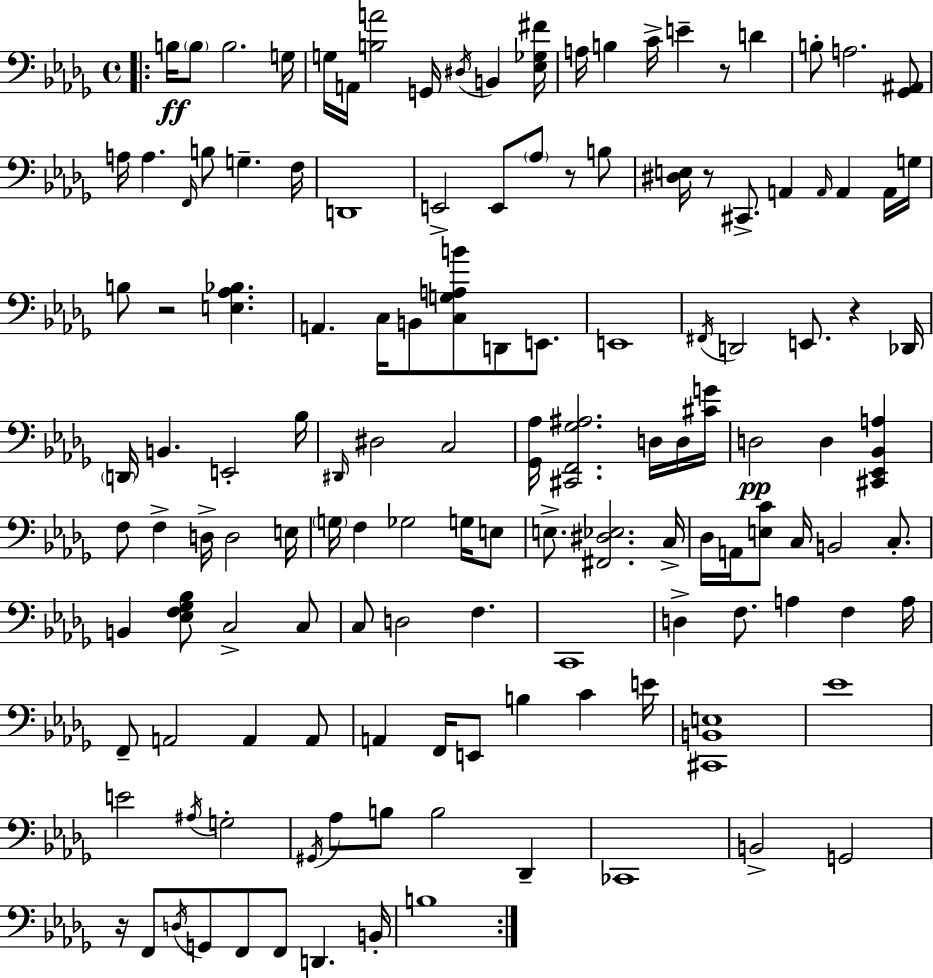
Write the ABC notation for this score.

X:1
T:
M:C
L:1/8
K:Bbm clef=bass
|: !ff!=B,/2 =B, =B,6 =G,/2 | =G,/2 =A,,/2 [=B,=A]4 =G,,/2 {/^D,/2} =B,,2 [E,_G,^F]/2 | =A,/2 =B,2 !accent!C/2 !tenuto!=E2 z =D2 | .=B, =A,6 [G,,^A,,] |
=A,/2 =A,3 {F,,/2} =B, !tenuto!=G,3 F,/2 | =D,,8 | !accent!=E,,4 =E,, A, z =B, | [^D,=E,]/2 z !accent!^C,,3/2 =A,,2 {=A,,/2} =A,,2 =A,,/2 =G,/2 |
=B, z4 [=E,A,_B,]3 | =A,,3 C,/2 =B,, [C,=G,=A,=B] =D,, =E,,3/2 | =E,,8 | {/^F,,/2} =D,,4 =E,,3/2 z2 _D,,/2 |
=D,,/2 =B,,3 .=E,,4 _B,/2 | {^D,,/2} ^D,4 C,4 | [G,,A,]/2 [^C,,F,,G,^A,]6 =D,/2 =D,/2 [^C=G]/2 | !pp!=D,4 =D,2 [^C,,E,,B,,=A,]2 |
F, !accent!F,2 !accent!=D,/2 =D,4 =E,/2 | =G,/2 F,2 _G,4 =G,/2 =E, | !accent!=E,3/2 [^F,,^D,_E,]6 !accent!C,/2 | D,/2 =A,,/2 [=E,C] C,/2 =B,,4 .C,3/2 |
=B,,2 [E,F,G,_B,] !accent!C,4 C, | C, =D,4 F,3 | C,,8 | !accent!=D,2 F,3/2 =A,2 F,2 =A,/2 |
!tenuto!F,, =A,,4 =A,,2 =A,, | =A,,2 F,,/2 =E,, =B,2 C2 =E/2 | [^C,,=B,,=E,]8 | E8 |
=E4 {/^A,/2} .=G,4 | {/^G,,/2} A, =B, =B,4 !tenuto!D,,2 | _C,,8 | !accent!=B,,4 =G,,4 |
z/2 F,, {/=D,/2} =G,, F,, F,, =D,,3 .=B,,/2 | =B,8 :|